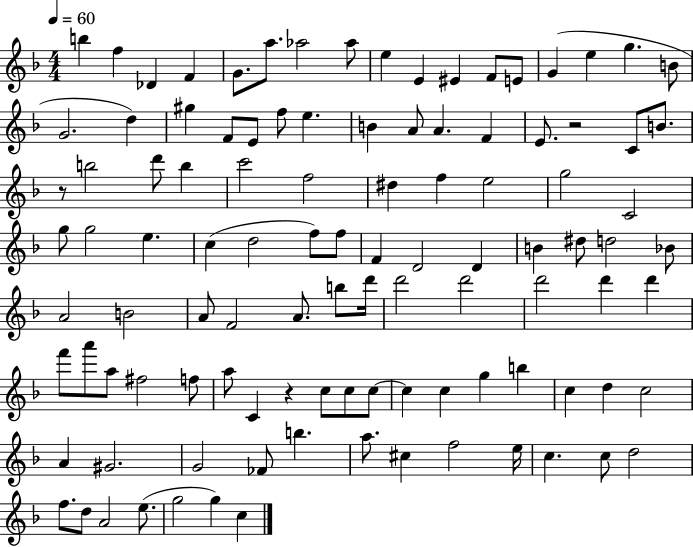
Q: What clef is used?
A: treble